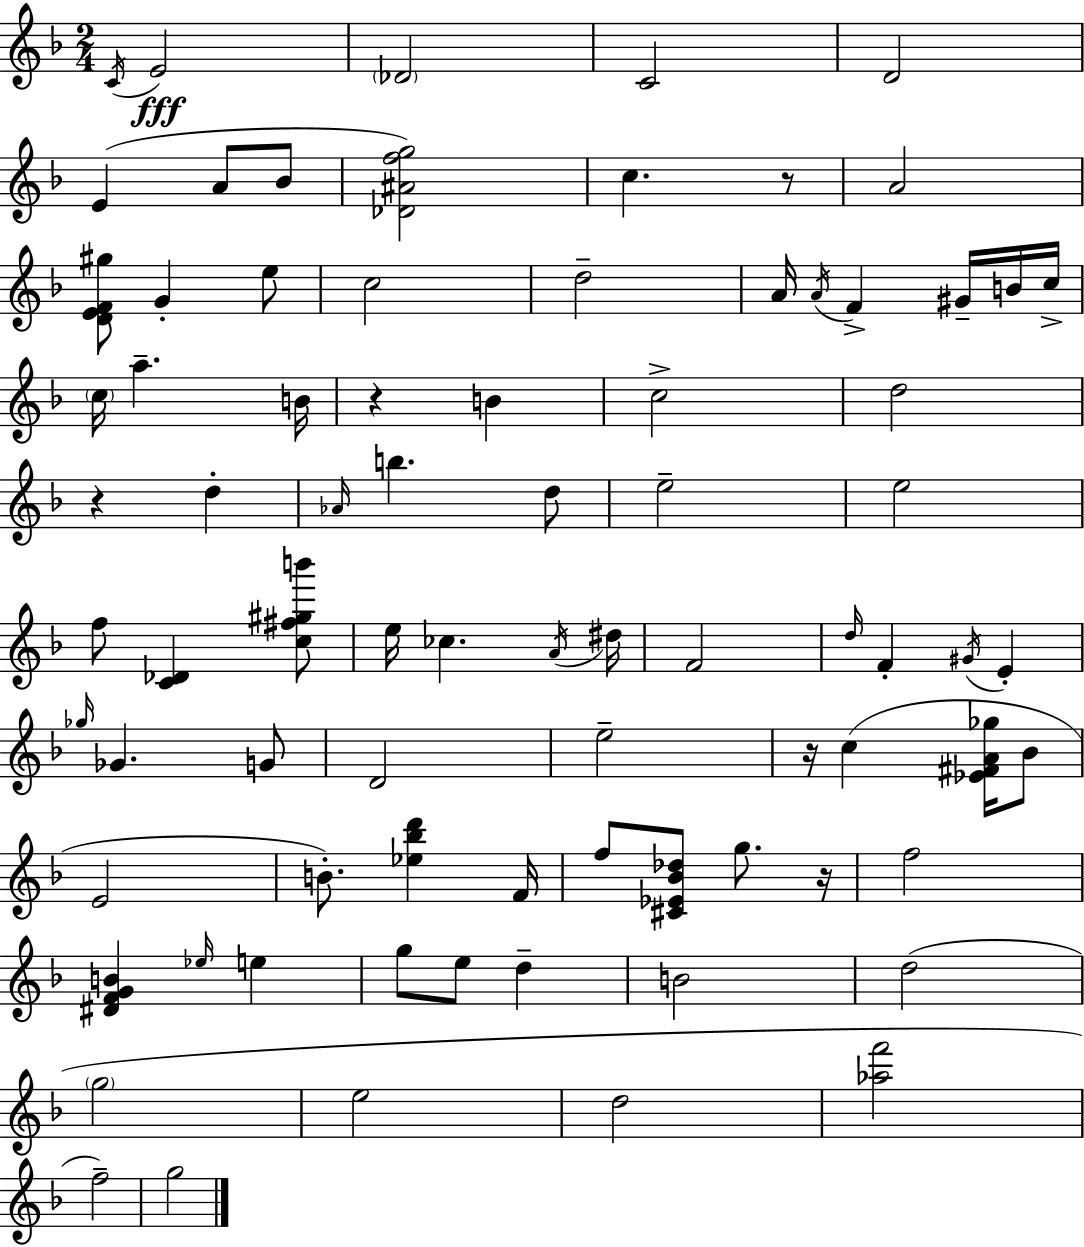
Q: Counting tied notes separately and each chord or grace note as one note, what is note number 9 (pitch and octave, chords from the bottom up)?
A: [Db4,A#4,F5,G5]